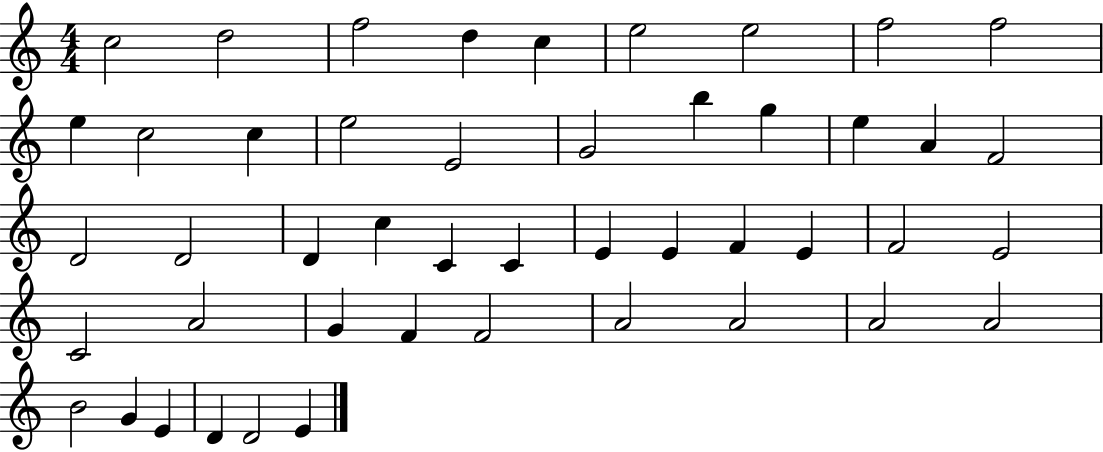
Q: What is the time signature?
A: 4/4